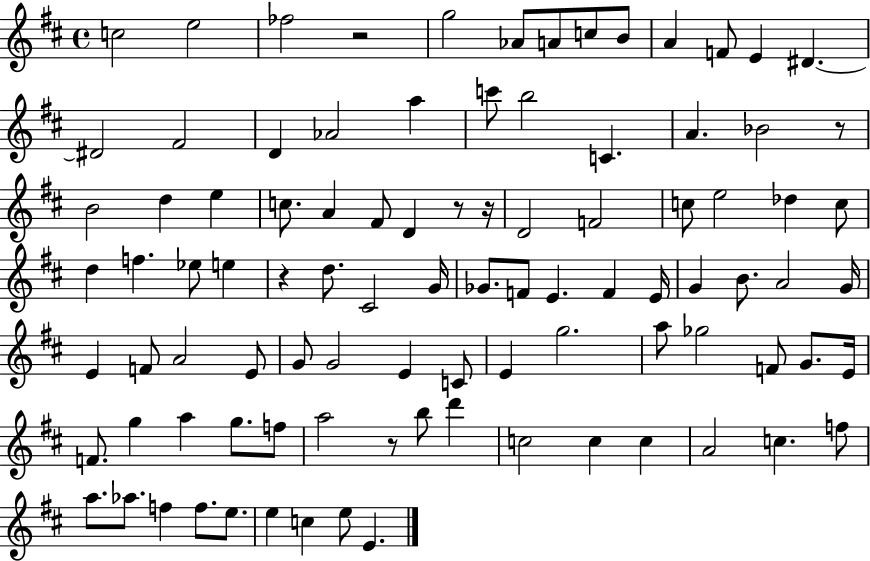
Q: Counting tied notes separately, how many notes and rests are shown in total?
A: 95